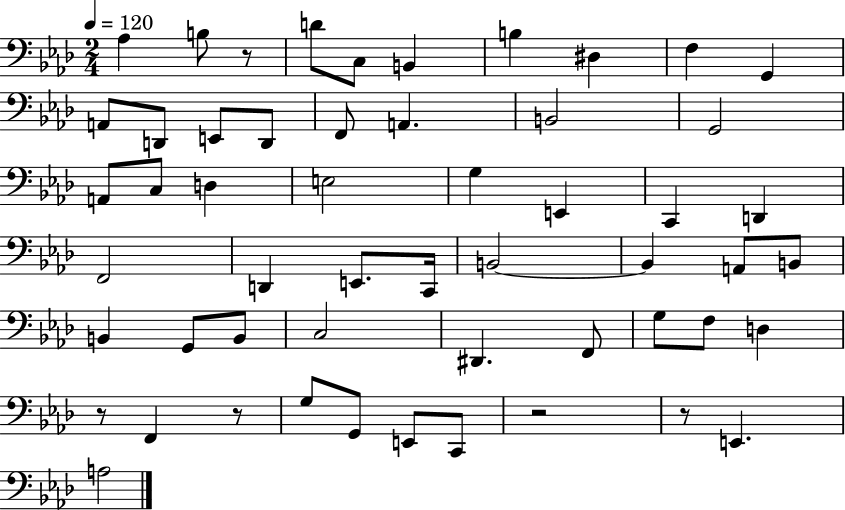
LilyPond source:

{
  \clef bass
  \numericTimeSignature
  \time 2/4
  \key aes \major
  \tempo 4 = 120
  aes4 b8 r8 | d'8 c8 b,4 | b4 dis4 | f4 g,4 | \break a,8 d,8 e,8 d,8 | f,8 a,4. | b,2 | g,2 | \break a,8 c8 d4 | e2 | g4 e,4 | c,4 d,4 | \break f,2 | d,4 e,8. c,16 | b,2~ | b,4 a,8 b,8 | \break b,4 g,8 b,8 | c2 | dis,4. f,8 | g8 f8 d4 | \break r8 f,4 r8 | g8 g,8 e,8 c,8 | r2 | r8 e,4. | \break a2 | \bar "|."
}